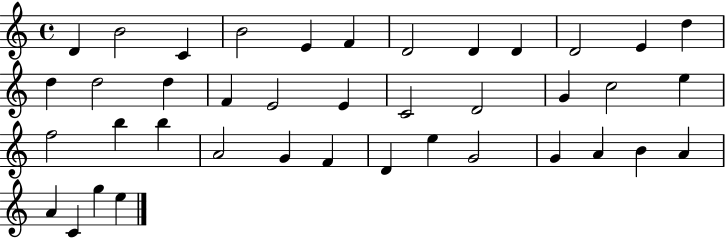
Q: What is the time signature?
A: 4/4